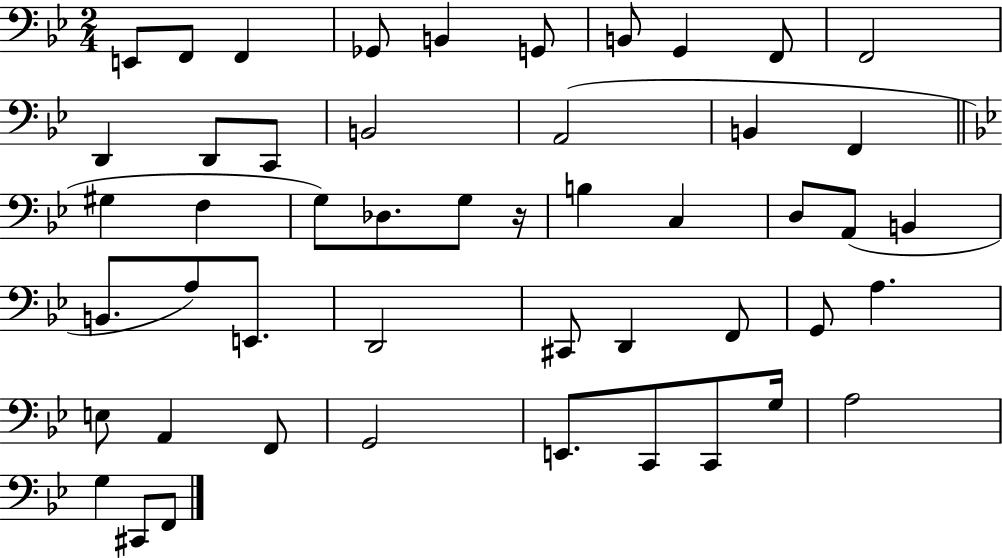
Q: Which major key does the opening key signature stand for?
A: Bb major